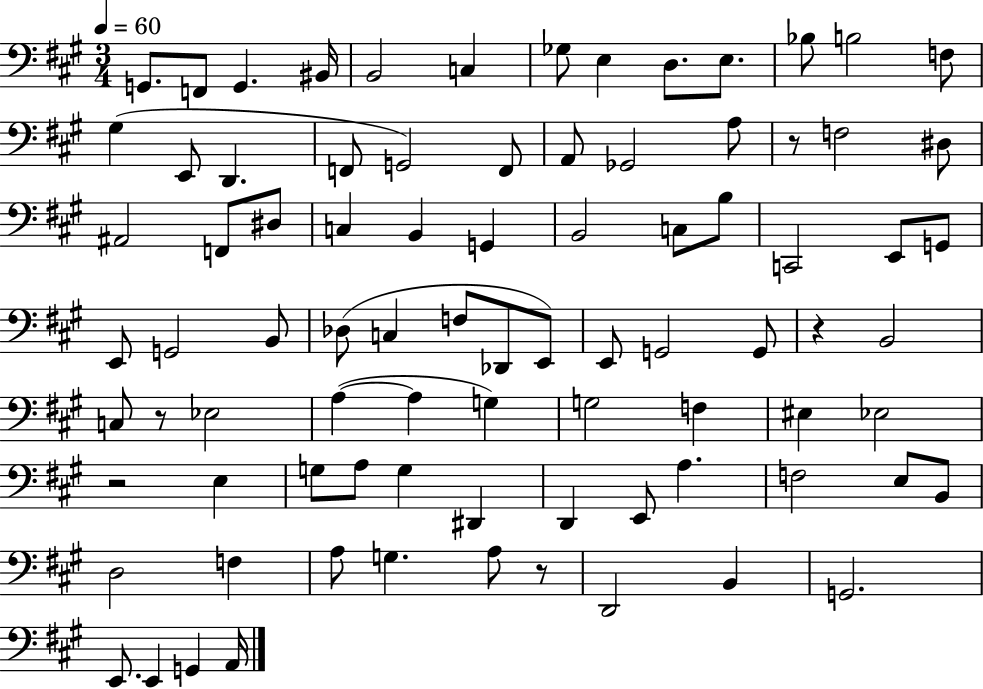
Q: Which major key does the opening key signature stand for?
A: A major